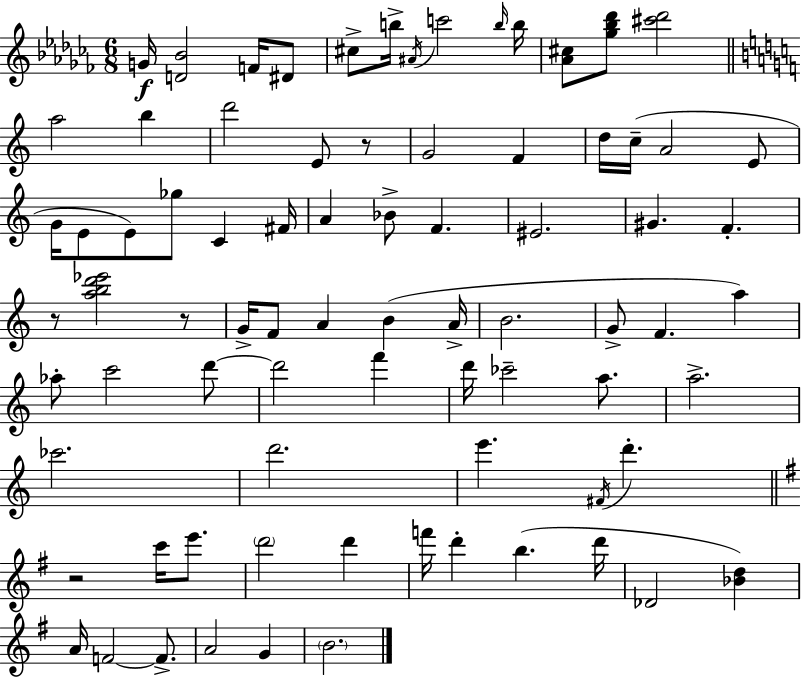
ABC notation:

X:1
T:
M:6/8
L:1/8
K:Abm
!f!=G/2 [=DB]4 =F/2 ^D | !accent!^c !accent!=b/2 {/^A/2} =c'4 {=b/2} =b/2 | [A^c] [gbd'] [^c'd']4 ||
K:C
a4 b2 | d'4 E z | G4 F2 | d/2 (!tenuto!c/2 A4 E |
G/2 E E) _g C2 ^F/2 | A2 !accent!_B F3 | ^E6 | ^G3 .F3 |
z [abd'_e']4 z | !accent!G/2 F A2 (B2 !accent!A/2 | B6 | !accent!G F3 a2) |
._a c'4 d'- | d'4 f'2 | d'/2 !tenuto!_c'4 a3/2 | !accent!a6 |
_c'6 | d'6 | e'3 {/^F/2} .d'3 ||
K:G
z4 c'/2 e'3/2 | d'4 d'2 | =f'/2 .d'2 (b3 d'/2 | _D4 [_B=d]2) |
A/2 =F4- !accent!=F3/2 | A4 G2 | B6 |]